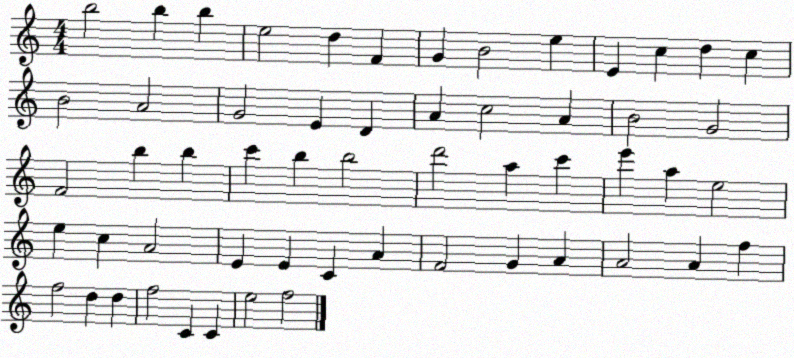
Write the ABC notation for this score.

X:1
T:
M:4/4
L:1/8
K:C
b4 b2 b2 | e4 d2 F2 | G2 B4 e2 | E2 c2 d2 c2 |
B4 A4 | G4 E2 D2 | A2 c4 A2 | B4 G4 |
F4 b2 b2 | c'2 b2 b4 | d'4 a2 c'2 | e'2 a2 e4 |
e2 c2 A4 | E2 E2 C2 A2 | F4 G2 A2 | A4 A2 f2 |
f4 d2 d2 | f4 C2 C2 | e4 f4 |]